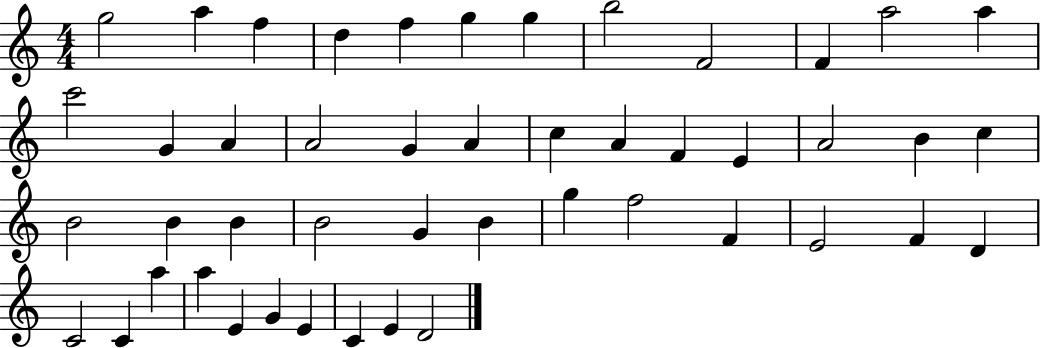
G5/h A5/q F5/q D5/q F5/q G5/q G5/q B5/h F4/h F4/q A5/h A5/q C6/h G4/q A4/q A4/h G4/q A4/q C5/q A4/q F4/q E4/q A4/h B4/q C5/q B4/h B4/q B4/q B4/h G4/q B4/q G5/q F5/h F4/q E4/h F4/q D4/q C4/h C4/q A5/q A5/q E4/q G4/q E4/q C4/q E4/q D4/h